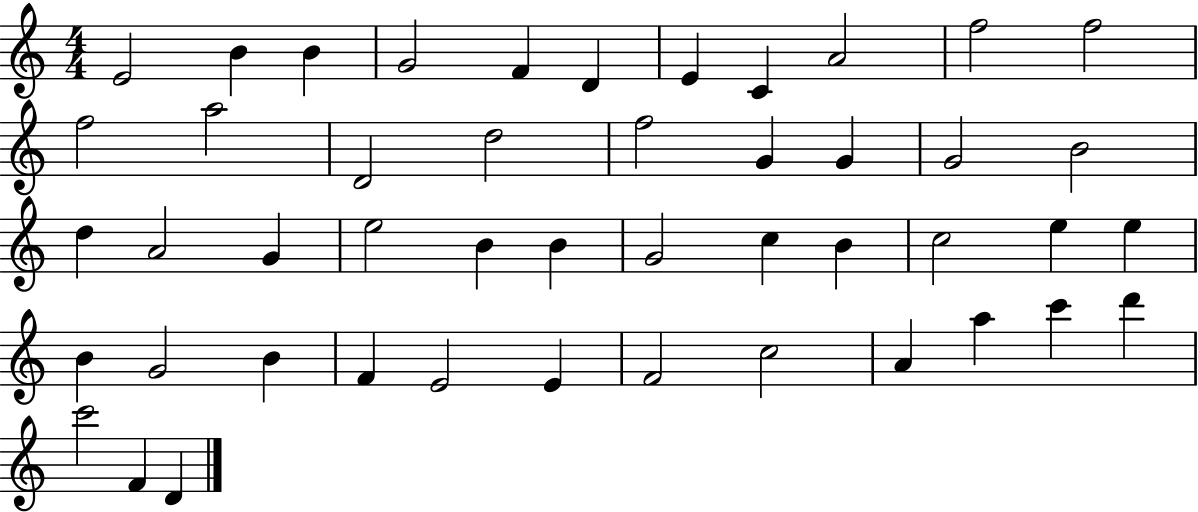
E4/h B4/q B4/q G4/h F4/q D4/q E4/q C4/q A4/h F5/h F5/h F5/h A5/h D4/h D5/h F5/h G4/q G4/q G4/h B4/h D5/q A4/h G4/q E5/h B4/q B4/q G4/h C5/q B4/q C5/h E5/q E5/q B4/q G4/h B4/q F4/q E4/h E4/q F4/h C5/h A4/q A5/q C6/q D6/q C6/h F4/q D4/q